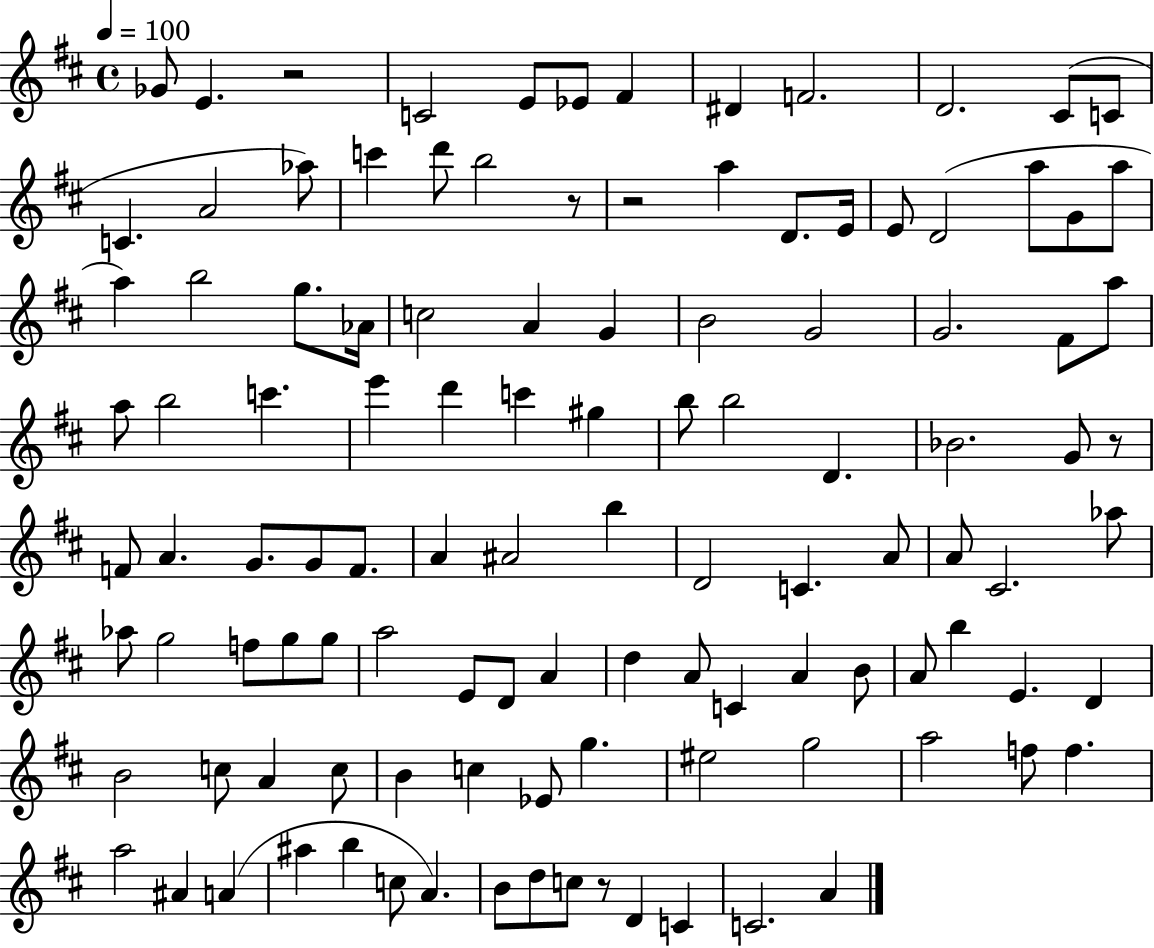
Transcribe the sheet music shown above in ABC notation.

X:1
T:
M:C
L:1/8
Q:1/4=100
K:D
_G E3 z4 | =C4 E _E F2 | ^D2 =F6 | D6 (C =C |
=C3 A4 _a) | =c'2 d' b4 z | z4 a2 D3/2 E/2 | E (D4 a G a |
a2) b4 g3/2 _A/2 | =c4 A2 G2 | B4 G4 | G6 F a |
a b4 =c'3 | e'2 d'2 =c'2 ^g2 | b b4 D3 | _B6 G z |
=F A3 G3/2 G =F3/2 | A2 ^A4 b2 | D4 =C3 A | A C6 _a |
_a g4 =f g g | a4 E D A2 | d2 A =C2 A2 B | A b2 E3 D2 |
B4 =c A2 =c | B2 =c2 _E g3 | ^e4 g4 | a4 =f =f3 |
a4 ^A2 (=A2 | ^a2 b2 =c =A3) | B d =c z D2 =C2 | =C6 A2 |]